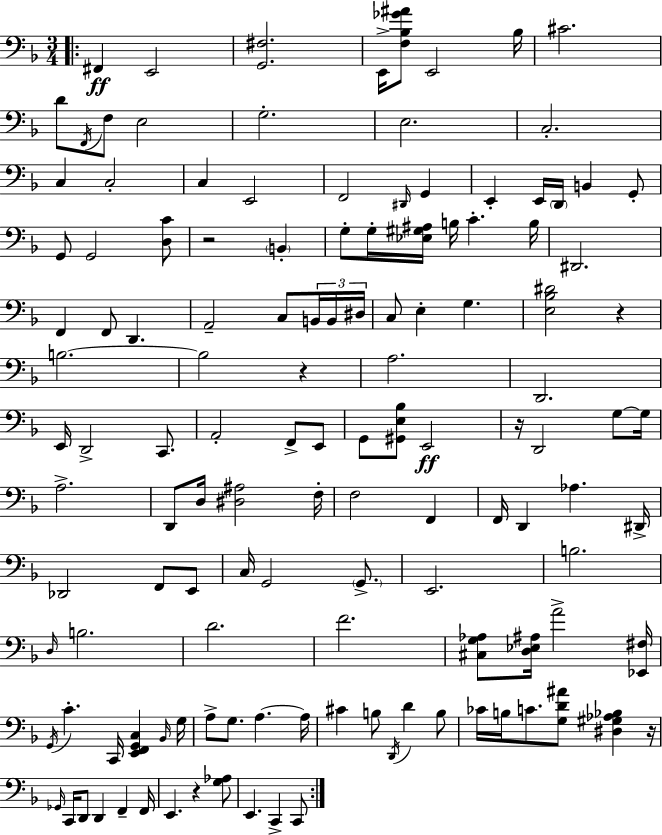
X:1
T:
M:3/4
L:1/8
K:Dm clef=bass
|: !ff!^F,,2 E,,4 | [G,,^F,]6 | !accent!E,,/2 [F,B,_G^A] E,,4 B,/2 | ^C6 |
D {/F,,/2} F, E,4 | .G,6 | E,6 | .C,6 |
C,2 .C,4 | C,2 E,,4 | F,,4 {^D,,/2} G,,2 | .E,,2 E,,/2 D,,/2 =B,,2 .G,, |
G,, G,,4 [D,C] | z4 .=B,,2 | .G, .G,/2 [_E,^G,^A,]/2 =B,/2 .C3 =B,/2 | ^D,,6 |
F,,2 F,, D,,3 | !tenuto!A,,4 C, (3=B,,/2 =B,,/2 ^D,/2 | C, .E,2 G,3 | [E,B,^D]4 z2 |
=B,6- | =B,4 z2 | A,6 | D,,6 |
E,,/2 !accent!D,,4 C,,3/2 | .A,,4 !accent!F,, E,, | G,, [^G,,E,B,] !ff!E,,4 | z/2 D,,4 G,- G,/2 |
!accent!A,6 | D,, D,/2 [^D,^A,]4 .F,/2 | F,4 F,,2 | F,,/2 D,,2 _A,3 !accent!^D,,/2 |
_D,,4 F,, E,, | C,/2 G,,4 !accent!G,,3/2 | E,,6 | =B,6 |
{D,/2} =B,6 | D6 | F6 | [^C,G,_A,] [D,_E,^A,]/2 !accent!=A4 [_E,,^F,]/2 |
{/G,,/2} .C3 C,,/2 [E,,F,,G,,C,]2 {B,,/2} G,/2 | !accent!A, G,3/2 A,3- A,/2 | ^C2 =B, {/D,,/2} D2 =B, | _C/2 =B,/2 =C3/2 [G,D^A] [^D,^G,_A,_B,]2 z/2 |
{_G,,/2} C,,/2 D,, D,,2 !tenuto!F,,2 F,,/2 | E,,3 z2 [G,_A,] | E,,3 !accent!C,,2 C,, :|